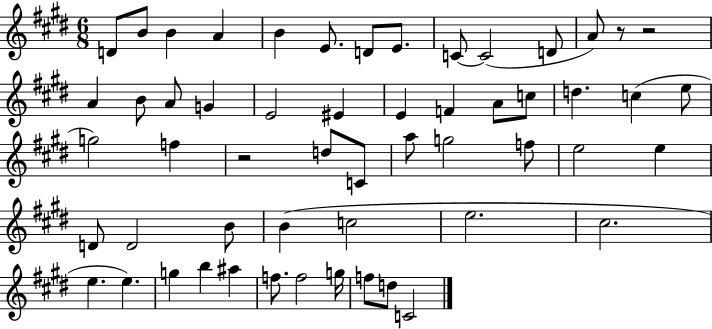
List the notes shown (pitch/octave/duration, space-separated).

D4/e B4/e B4/q A4/q B4/q E4/e. D4/e E4/e. C4/e C4/h D4/e A4/e R/e R/h A4/q B4/e A4/e G4/q E4/h E#4/q E4/q F4/q A4/e C5/e D5/q. C5/q E5/e G5/h F5/q R/h D5/e C4/e A5/e G5/h F5/e E5/h E5/q D4/e D4/h B4/e B4/q C5/h E5/h. C#5/h. E5/q. E5/q. G5/q B5/q A#5/q F5/e. F5/h G5/s F5/e D5/e C4/h